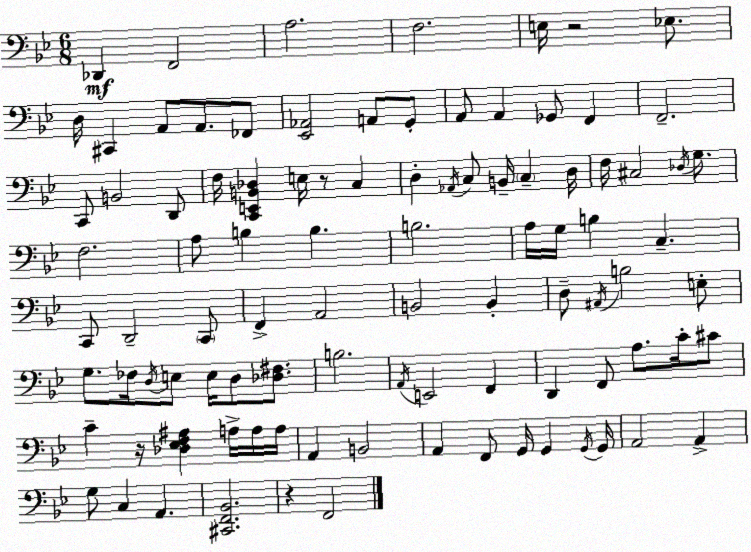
X:1
T:
M:6/8
L:1/8
K:Gm clef=bass
!mf!_D,,2 F,,4 | A,6 | F,6 | =E,/2 z4 _E,3/2 |
D,/2 ^C,,2 A,, A,,3/2 _F,, | [E,,_A,,]4 =A,, .G,, | A,, A,,2 _G,, F,,2 | !tenuto!F,,6 |
C,, =B,,4 D,, | F,/2 [C,,=E,,=B,,_D,]2 =E,/2 z C,2 | .D,2 {/_A,,/2} C, !tenuto!=B,,/2 !tenuto!C,2 D,/2 | F,/2 ^C,4 {/_D,/2} G,3/2 |
F,6 | A, =B,2 =B,3 | =B,6 | A,/2 G,/2 =B,2 !tenuto!C,3 |
C,, !tenuto!D,,4 C,, | !accent!F,,2 A,,4 | =B,,4 .=B,,2 | !tenuto!D, {/^A,,/2} =B,4 .=E, |
G,3/2 _F,/2 {/D,/2} =E, =E,/2 D, [_D,^F,]3/2 | =B,6 | {/A,,/2} =E,,4 F,,2 | D,,2 F,, A,3/2 .C/2 ^C |
!tenuto!C2 z/2 [_D,E,F,^A,]2 !accent!=A,/2 =A,/2 =A,/2 | A,,2 =B,,4 | A,,2 F,, G,,/2 G,,2 {/G,,/2} G,,/2 | A,,4 !accent!A,,2 |
G, C,2 A,,3 | [^C,,F,,B,,]6 | z2 F,,4 |]